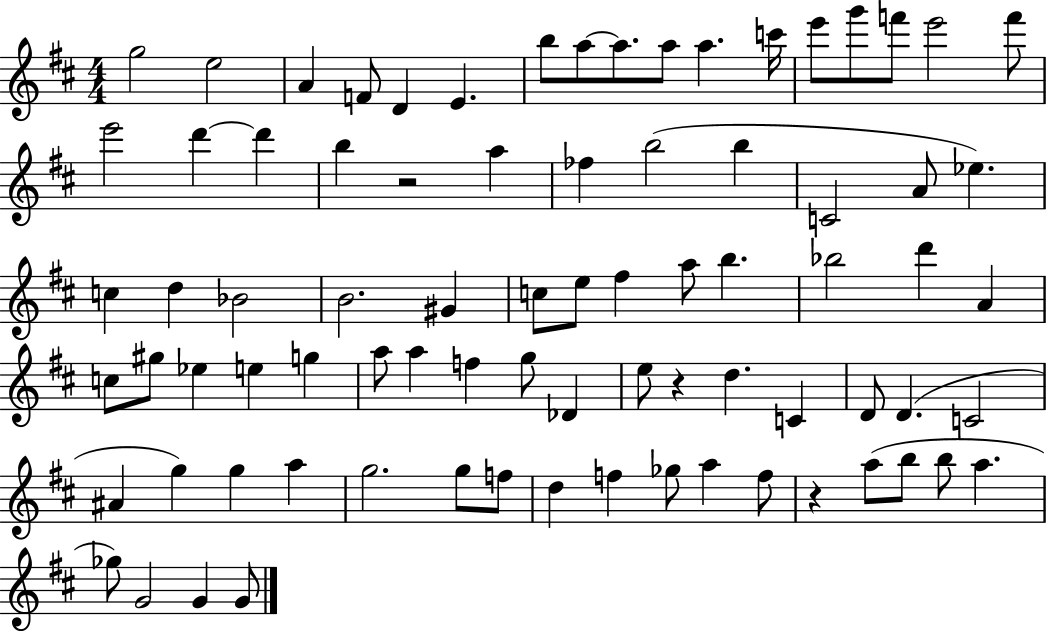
{
  \clef treble
  \numericTimeSignature
  \time 4/4
  \key d \major
  g''2 e''2 | a'4 f'8 d'4 e'4. | b''8 a''8~ a''8. a''8 a''4. c'''16 | e'''8 g'''8 f'''8 e'''2 f'''8 | \break e'''2 d'''4~ d'''4 | b''4 r2 a''4 | fes''4 b''2( b''4 | c'2 a'8 ees''4.) | \break c''4 d''4 bes'2 | b'2. gis'4 | c''8 e''8 fis''4 a''8 b''4. | bes''2 d'''4 a'4 | \break c''8 gis''8 ees''4 e''4 g''4 | a''8 a''4 f''4 g''8 des'4 | e''8 r4 d''4. c'4 | d'8 d'4.( c'2 | \break ais'4 g''4) g''4 a''4 | g''2. g''8 f''8 | d''4 f''4 ges''8 a''4 f''8 | r4 a''8( b''8 b''8 a''4. | \break ges''8) g'2 g'4 g'8 | \bar "|."
}